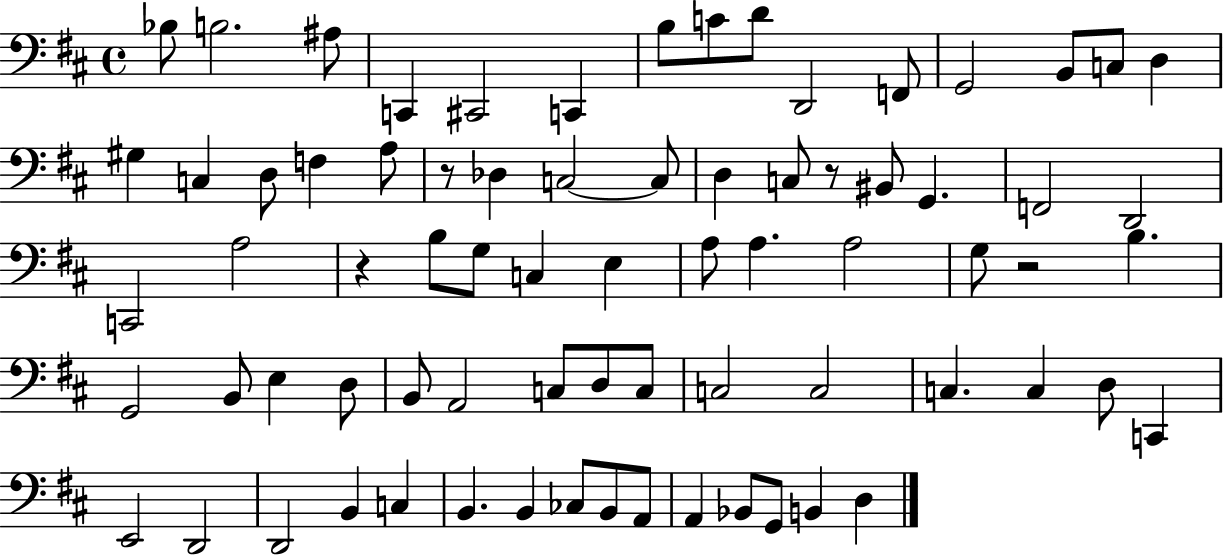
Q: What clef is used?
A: bass